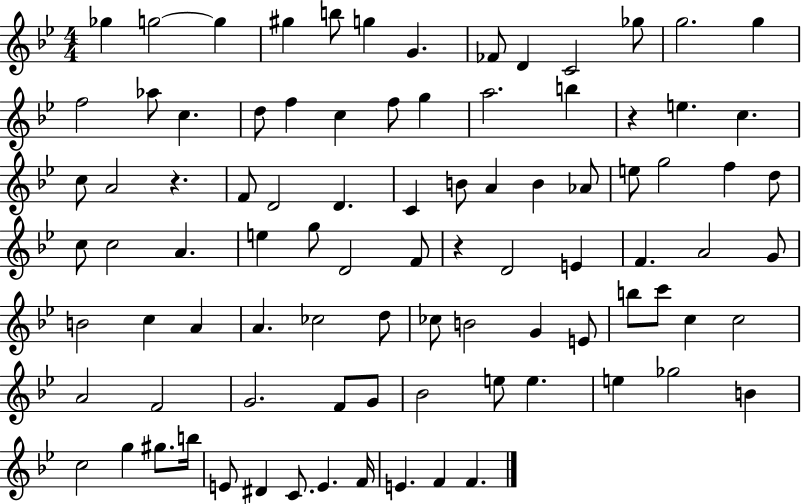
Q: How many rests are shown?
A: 3